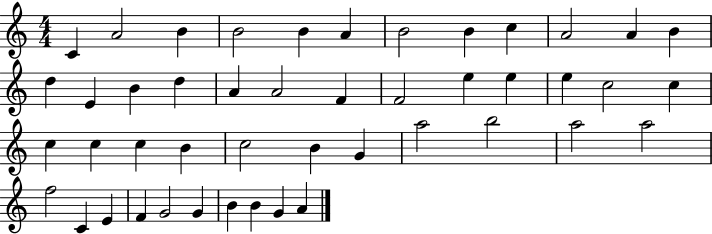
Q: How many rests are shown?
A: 0